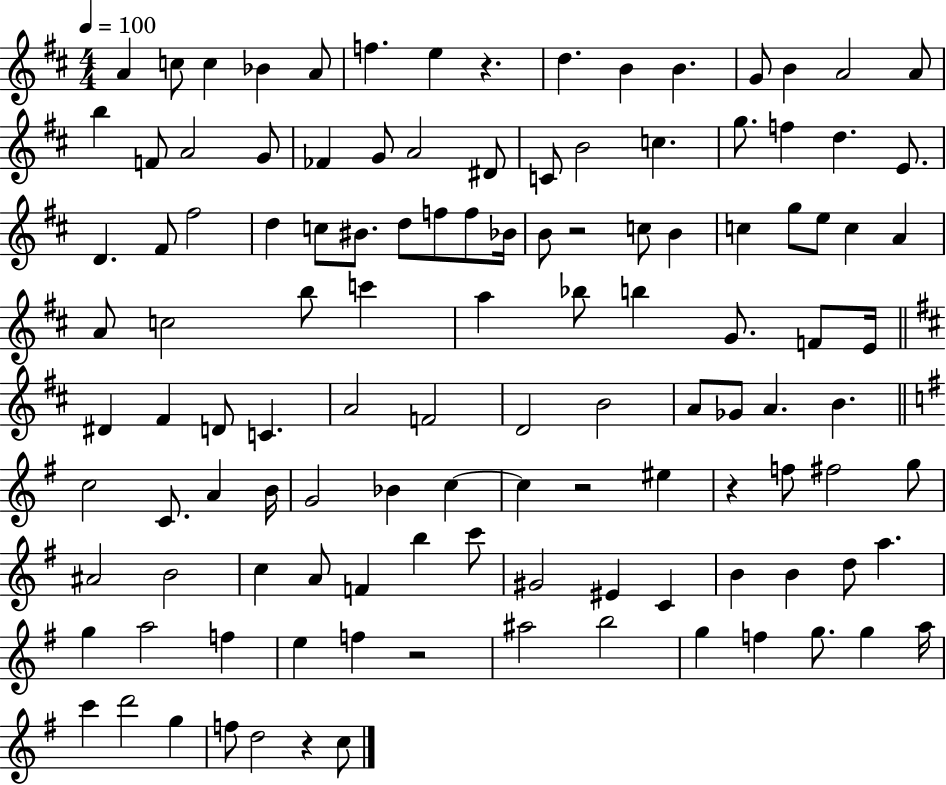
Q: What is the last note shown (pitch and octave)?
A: C5